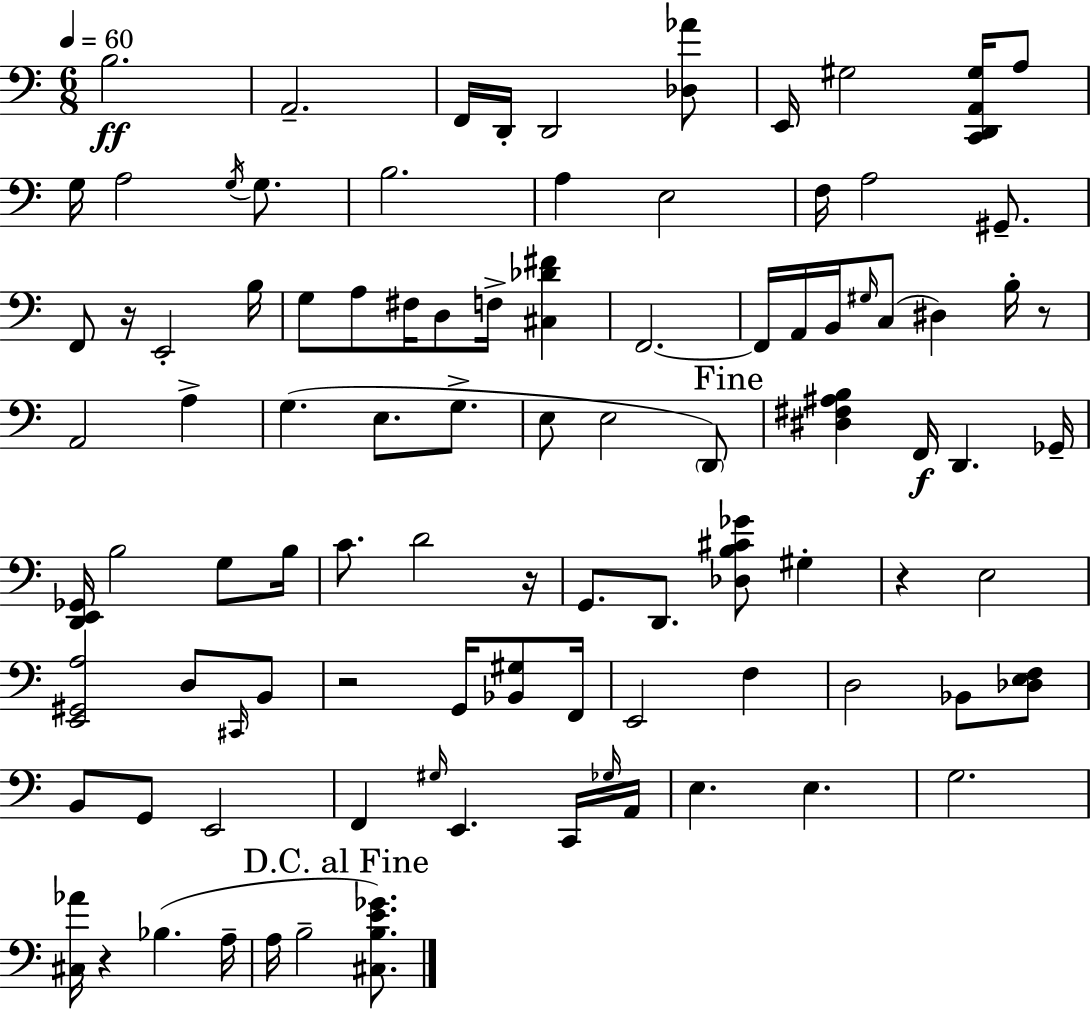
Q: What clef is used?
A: bass